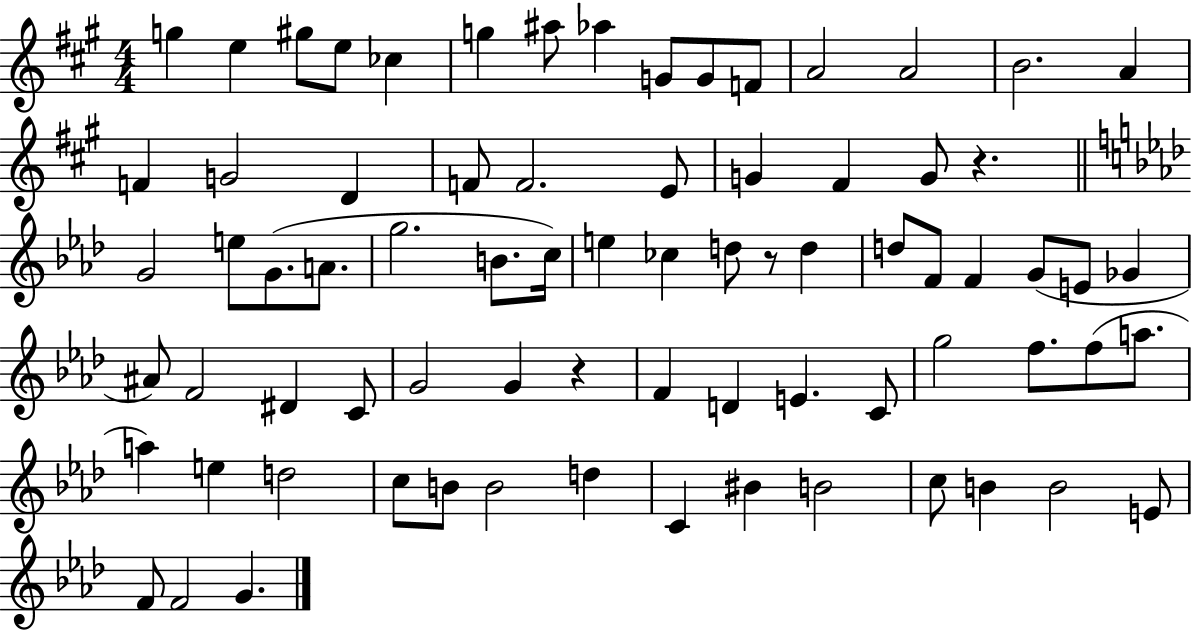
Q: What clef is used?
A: treble